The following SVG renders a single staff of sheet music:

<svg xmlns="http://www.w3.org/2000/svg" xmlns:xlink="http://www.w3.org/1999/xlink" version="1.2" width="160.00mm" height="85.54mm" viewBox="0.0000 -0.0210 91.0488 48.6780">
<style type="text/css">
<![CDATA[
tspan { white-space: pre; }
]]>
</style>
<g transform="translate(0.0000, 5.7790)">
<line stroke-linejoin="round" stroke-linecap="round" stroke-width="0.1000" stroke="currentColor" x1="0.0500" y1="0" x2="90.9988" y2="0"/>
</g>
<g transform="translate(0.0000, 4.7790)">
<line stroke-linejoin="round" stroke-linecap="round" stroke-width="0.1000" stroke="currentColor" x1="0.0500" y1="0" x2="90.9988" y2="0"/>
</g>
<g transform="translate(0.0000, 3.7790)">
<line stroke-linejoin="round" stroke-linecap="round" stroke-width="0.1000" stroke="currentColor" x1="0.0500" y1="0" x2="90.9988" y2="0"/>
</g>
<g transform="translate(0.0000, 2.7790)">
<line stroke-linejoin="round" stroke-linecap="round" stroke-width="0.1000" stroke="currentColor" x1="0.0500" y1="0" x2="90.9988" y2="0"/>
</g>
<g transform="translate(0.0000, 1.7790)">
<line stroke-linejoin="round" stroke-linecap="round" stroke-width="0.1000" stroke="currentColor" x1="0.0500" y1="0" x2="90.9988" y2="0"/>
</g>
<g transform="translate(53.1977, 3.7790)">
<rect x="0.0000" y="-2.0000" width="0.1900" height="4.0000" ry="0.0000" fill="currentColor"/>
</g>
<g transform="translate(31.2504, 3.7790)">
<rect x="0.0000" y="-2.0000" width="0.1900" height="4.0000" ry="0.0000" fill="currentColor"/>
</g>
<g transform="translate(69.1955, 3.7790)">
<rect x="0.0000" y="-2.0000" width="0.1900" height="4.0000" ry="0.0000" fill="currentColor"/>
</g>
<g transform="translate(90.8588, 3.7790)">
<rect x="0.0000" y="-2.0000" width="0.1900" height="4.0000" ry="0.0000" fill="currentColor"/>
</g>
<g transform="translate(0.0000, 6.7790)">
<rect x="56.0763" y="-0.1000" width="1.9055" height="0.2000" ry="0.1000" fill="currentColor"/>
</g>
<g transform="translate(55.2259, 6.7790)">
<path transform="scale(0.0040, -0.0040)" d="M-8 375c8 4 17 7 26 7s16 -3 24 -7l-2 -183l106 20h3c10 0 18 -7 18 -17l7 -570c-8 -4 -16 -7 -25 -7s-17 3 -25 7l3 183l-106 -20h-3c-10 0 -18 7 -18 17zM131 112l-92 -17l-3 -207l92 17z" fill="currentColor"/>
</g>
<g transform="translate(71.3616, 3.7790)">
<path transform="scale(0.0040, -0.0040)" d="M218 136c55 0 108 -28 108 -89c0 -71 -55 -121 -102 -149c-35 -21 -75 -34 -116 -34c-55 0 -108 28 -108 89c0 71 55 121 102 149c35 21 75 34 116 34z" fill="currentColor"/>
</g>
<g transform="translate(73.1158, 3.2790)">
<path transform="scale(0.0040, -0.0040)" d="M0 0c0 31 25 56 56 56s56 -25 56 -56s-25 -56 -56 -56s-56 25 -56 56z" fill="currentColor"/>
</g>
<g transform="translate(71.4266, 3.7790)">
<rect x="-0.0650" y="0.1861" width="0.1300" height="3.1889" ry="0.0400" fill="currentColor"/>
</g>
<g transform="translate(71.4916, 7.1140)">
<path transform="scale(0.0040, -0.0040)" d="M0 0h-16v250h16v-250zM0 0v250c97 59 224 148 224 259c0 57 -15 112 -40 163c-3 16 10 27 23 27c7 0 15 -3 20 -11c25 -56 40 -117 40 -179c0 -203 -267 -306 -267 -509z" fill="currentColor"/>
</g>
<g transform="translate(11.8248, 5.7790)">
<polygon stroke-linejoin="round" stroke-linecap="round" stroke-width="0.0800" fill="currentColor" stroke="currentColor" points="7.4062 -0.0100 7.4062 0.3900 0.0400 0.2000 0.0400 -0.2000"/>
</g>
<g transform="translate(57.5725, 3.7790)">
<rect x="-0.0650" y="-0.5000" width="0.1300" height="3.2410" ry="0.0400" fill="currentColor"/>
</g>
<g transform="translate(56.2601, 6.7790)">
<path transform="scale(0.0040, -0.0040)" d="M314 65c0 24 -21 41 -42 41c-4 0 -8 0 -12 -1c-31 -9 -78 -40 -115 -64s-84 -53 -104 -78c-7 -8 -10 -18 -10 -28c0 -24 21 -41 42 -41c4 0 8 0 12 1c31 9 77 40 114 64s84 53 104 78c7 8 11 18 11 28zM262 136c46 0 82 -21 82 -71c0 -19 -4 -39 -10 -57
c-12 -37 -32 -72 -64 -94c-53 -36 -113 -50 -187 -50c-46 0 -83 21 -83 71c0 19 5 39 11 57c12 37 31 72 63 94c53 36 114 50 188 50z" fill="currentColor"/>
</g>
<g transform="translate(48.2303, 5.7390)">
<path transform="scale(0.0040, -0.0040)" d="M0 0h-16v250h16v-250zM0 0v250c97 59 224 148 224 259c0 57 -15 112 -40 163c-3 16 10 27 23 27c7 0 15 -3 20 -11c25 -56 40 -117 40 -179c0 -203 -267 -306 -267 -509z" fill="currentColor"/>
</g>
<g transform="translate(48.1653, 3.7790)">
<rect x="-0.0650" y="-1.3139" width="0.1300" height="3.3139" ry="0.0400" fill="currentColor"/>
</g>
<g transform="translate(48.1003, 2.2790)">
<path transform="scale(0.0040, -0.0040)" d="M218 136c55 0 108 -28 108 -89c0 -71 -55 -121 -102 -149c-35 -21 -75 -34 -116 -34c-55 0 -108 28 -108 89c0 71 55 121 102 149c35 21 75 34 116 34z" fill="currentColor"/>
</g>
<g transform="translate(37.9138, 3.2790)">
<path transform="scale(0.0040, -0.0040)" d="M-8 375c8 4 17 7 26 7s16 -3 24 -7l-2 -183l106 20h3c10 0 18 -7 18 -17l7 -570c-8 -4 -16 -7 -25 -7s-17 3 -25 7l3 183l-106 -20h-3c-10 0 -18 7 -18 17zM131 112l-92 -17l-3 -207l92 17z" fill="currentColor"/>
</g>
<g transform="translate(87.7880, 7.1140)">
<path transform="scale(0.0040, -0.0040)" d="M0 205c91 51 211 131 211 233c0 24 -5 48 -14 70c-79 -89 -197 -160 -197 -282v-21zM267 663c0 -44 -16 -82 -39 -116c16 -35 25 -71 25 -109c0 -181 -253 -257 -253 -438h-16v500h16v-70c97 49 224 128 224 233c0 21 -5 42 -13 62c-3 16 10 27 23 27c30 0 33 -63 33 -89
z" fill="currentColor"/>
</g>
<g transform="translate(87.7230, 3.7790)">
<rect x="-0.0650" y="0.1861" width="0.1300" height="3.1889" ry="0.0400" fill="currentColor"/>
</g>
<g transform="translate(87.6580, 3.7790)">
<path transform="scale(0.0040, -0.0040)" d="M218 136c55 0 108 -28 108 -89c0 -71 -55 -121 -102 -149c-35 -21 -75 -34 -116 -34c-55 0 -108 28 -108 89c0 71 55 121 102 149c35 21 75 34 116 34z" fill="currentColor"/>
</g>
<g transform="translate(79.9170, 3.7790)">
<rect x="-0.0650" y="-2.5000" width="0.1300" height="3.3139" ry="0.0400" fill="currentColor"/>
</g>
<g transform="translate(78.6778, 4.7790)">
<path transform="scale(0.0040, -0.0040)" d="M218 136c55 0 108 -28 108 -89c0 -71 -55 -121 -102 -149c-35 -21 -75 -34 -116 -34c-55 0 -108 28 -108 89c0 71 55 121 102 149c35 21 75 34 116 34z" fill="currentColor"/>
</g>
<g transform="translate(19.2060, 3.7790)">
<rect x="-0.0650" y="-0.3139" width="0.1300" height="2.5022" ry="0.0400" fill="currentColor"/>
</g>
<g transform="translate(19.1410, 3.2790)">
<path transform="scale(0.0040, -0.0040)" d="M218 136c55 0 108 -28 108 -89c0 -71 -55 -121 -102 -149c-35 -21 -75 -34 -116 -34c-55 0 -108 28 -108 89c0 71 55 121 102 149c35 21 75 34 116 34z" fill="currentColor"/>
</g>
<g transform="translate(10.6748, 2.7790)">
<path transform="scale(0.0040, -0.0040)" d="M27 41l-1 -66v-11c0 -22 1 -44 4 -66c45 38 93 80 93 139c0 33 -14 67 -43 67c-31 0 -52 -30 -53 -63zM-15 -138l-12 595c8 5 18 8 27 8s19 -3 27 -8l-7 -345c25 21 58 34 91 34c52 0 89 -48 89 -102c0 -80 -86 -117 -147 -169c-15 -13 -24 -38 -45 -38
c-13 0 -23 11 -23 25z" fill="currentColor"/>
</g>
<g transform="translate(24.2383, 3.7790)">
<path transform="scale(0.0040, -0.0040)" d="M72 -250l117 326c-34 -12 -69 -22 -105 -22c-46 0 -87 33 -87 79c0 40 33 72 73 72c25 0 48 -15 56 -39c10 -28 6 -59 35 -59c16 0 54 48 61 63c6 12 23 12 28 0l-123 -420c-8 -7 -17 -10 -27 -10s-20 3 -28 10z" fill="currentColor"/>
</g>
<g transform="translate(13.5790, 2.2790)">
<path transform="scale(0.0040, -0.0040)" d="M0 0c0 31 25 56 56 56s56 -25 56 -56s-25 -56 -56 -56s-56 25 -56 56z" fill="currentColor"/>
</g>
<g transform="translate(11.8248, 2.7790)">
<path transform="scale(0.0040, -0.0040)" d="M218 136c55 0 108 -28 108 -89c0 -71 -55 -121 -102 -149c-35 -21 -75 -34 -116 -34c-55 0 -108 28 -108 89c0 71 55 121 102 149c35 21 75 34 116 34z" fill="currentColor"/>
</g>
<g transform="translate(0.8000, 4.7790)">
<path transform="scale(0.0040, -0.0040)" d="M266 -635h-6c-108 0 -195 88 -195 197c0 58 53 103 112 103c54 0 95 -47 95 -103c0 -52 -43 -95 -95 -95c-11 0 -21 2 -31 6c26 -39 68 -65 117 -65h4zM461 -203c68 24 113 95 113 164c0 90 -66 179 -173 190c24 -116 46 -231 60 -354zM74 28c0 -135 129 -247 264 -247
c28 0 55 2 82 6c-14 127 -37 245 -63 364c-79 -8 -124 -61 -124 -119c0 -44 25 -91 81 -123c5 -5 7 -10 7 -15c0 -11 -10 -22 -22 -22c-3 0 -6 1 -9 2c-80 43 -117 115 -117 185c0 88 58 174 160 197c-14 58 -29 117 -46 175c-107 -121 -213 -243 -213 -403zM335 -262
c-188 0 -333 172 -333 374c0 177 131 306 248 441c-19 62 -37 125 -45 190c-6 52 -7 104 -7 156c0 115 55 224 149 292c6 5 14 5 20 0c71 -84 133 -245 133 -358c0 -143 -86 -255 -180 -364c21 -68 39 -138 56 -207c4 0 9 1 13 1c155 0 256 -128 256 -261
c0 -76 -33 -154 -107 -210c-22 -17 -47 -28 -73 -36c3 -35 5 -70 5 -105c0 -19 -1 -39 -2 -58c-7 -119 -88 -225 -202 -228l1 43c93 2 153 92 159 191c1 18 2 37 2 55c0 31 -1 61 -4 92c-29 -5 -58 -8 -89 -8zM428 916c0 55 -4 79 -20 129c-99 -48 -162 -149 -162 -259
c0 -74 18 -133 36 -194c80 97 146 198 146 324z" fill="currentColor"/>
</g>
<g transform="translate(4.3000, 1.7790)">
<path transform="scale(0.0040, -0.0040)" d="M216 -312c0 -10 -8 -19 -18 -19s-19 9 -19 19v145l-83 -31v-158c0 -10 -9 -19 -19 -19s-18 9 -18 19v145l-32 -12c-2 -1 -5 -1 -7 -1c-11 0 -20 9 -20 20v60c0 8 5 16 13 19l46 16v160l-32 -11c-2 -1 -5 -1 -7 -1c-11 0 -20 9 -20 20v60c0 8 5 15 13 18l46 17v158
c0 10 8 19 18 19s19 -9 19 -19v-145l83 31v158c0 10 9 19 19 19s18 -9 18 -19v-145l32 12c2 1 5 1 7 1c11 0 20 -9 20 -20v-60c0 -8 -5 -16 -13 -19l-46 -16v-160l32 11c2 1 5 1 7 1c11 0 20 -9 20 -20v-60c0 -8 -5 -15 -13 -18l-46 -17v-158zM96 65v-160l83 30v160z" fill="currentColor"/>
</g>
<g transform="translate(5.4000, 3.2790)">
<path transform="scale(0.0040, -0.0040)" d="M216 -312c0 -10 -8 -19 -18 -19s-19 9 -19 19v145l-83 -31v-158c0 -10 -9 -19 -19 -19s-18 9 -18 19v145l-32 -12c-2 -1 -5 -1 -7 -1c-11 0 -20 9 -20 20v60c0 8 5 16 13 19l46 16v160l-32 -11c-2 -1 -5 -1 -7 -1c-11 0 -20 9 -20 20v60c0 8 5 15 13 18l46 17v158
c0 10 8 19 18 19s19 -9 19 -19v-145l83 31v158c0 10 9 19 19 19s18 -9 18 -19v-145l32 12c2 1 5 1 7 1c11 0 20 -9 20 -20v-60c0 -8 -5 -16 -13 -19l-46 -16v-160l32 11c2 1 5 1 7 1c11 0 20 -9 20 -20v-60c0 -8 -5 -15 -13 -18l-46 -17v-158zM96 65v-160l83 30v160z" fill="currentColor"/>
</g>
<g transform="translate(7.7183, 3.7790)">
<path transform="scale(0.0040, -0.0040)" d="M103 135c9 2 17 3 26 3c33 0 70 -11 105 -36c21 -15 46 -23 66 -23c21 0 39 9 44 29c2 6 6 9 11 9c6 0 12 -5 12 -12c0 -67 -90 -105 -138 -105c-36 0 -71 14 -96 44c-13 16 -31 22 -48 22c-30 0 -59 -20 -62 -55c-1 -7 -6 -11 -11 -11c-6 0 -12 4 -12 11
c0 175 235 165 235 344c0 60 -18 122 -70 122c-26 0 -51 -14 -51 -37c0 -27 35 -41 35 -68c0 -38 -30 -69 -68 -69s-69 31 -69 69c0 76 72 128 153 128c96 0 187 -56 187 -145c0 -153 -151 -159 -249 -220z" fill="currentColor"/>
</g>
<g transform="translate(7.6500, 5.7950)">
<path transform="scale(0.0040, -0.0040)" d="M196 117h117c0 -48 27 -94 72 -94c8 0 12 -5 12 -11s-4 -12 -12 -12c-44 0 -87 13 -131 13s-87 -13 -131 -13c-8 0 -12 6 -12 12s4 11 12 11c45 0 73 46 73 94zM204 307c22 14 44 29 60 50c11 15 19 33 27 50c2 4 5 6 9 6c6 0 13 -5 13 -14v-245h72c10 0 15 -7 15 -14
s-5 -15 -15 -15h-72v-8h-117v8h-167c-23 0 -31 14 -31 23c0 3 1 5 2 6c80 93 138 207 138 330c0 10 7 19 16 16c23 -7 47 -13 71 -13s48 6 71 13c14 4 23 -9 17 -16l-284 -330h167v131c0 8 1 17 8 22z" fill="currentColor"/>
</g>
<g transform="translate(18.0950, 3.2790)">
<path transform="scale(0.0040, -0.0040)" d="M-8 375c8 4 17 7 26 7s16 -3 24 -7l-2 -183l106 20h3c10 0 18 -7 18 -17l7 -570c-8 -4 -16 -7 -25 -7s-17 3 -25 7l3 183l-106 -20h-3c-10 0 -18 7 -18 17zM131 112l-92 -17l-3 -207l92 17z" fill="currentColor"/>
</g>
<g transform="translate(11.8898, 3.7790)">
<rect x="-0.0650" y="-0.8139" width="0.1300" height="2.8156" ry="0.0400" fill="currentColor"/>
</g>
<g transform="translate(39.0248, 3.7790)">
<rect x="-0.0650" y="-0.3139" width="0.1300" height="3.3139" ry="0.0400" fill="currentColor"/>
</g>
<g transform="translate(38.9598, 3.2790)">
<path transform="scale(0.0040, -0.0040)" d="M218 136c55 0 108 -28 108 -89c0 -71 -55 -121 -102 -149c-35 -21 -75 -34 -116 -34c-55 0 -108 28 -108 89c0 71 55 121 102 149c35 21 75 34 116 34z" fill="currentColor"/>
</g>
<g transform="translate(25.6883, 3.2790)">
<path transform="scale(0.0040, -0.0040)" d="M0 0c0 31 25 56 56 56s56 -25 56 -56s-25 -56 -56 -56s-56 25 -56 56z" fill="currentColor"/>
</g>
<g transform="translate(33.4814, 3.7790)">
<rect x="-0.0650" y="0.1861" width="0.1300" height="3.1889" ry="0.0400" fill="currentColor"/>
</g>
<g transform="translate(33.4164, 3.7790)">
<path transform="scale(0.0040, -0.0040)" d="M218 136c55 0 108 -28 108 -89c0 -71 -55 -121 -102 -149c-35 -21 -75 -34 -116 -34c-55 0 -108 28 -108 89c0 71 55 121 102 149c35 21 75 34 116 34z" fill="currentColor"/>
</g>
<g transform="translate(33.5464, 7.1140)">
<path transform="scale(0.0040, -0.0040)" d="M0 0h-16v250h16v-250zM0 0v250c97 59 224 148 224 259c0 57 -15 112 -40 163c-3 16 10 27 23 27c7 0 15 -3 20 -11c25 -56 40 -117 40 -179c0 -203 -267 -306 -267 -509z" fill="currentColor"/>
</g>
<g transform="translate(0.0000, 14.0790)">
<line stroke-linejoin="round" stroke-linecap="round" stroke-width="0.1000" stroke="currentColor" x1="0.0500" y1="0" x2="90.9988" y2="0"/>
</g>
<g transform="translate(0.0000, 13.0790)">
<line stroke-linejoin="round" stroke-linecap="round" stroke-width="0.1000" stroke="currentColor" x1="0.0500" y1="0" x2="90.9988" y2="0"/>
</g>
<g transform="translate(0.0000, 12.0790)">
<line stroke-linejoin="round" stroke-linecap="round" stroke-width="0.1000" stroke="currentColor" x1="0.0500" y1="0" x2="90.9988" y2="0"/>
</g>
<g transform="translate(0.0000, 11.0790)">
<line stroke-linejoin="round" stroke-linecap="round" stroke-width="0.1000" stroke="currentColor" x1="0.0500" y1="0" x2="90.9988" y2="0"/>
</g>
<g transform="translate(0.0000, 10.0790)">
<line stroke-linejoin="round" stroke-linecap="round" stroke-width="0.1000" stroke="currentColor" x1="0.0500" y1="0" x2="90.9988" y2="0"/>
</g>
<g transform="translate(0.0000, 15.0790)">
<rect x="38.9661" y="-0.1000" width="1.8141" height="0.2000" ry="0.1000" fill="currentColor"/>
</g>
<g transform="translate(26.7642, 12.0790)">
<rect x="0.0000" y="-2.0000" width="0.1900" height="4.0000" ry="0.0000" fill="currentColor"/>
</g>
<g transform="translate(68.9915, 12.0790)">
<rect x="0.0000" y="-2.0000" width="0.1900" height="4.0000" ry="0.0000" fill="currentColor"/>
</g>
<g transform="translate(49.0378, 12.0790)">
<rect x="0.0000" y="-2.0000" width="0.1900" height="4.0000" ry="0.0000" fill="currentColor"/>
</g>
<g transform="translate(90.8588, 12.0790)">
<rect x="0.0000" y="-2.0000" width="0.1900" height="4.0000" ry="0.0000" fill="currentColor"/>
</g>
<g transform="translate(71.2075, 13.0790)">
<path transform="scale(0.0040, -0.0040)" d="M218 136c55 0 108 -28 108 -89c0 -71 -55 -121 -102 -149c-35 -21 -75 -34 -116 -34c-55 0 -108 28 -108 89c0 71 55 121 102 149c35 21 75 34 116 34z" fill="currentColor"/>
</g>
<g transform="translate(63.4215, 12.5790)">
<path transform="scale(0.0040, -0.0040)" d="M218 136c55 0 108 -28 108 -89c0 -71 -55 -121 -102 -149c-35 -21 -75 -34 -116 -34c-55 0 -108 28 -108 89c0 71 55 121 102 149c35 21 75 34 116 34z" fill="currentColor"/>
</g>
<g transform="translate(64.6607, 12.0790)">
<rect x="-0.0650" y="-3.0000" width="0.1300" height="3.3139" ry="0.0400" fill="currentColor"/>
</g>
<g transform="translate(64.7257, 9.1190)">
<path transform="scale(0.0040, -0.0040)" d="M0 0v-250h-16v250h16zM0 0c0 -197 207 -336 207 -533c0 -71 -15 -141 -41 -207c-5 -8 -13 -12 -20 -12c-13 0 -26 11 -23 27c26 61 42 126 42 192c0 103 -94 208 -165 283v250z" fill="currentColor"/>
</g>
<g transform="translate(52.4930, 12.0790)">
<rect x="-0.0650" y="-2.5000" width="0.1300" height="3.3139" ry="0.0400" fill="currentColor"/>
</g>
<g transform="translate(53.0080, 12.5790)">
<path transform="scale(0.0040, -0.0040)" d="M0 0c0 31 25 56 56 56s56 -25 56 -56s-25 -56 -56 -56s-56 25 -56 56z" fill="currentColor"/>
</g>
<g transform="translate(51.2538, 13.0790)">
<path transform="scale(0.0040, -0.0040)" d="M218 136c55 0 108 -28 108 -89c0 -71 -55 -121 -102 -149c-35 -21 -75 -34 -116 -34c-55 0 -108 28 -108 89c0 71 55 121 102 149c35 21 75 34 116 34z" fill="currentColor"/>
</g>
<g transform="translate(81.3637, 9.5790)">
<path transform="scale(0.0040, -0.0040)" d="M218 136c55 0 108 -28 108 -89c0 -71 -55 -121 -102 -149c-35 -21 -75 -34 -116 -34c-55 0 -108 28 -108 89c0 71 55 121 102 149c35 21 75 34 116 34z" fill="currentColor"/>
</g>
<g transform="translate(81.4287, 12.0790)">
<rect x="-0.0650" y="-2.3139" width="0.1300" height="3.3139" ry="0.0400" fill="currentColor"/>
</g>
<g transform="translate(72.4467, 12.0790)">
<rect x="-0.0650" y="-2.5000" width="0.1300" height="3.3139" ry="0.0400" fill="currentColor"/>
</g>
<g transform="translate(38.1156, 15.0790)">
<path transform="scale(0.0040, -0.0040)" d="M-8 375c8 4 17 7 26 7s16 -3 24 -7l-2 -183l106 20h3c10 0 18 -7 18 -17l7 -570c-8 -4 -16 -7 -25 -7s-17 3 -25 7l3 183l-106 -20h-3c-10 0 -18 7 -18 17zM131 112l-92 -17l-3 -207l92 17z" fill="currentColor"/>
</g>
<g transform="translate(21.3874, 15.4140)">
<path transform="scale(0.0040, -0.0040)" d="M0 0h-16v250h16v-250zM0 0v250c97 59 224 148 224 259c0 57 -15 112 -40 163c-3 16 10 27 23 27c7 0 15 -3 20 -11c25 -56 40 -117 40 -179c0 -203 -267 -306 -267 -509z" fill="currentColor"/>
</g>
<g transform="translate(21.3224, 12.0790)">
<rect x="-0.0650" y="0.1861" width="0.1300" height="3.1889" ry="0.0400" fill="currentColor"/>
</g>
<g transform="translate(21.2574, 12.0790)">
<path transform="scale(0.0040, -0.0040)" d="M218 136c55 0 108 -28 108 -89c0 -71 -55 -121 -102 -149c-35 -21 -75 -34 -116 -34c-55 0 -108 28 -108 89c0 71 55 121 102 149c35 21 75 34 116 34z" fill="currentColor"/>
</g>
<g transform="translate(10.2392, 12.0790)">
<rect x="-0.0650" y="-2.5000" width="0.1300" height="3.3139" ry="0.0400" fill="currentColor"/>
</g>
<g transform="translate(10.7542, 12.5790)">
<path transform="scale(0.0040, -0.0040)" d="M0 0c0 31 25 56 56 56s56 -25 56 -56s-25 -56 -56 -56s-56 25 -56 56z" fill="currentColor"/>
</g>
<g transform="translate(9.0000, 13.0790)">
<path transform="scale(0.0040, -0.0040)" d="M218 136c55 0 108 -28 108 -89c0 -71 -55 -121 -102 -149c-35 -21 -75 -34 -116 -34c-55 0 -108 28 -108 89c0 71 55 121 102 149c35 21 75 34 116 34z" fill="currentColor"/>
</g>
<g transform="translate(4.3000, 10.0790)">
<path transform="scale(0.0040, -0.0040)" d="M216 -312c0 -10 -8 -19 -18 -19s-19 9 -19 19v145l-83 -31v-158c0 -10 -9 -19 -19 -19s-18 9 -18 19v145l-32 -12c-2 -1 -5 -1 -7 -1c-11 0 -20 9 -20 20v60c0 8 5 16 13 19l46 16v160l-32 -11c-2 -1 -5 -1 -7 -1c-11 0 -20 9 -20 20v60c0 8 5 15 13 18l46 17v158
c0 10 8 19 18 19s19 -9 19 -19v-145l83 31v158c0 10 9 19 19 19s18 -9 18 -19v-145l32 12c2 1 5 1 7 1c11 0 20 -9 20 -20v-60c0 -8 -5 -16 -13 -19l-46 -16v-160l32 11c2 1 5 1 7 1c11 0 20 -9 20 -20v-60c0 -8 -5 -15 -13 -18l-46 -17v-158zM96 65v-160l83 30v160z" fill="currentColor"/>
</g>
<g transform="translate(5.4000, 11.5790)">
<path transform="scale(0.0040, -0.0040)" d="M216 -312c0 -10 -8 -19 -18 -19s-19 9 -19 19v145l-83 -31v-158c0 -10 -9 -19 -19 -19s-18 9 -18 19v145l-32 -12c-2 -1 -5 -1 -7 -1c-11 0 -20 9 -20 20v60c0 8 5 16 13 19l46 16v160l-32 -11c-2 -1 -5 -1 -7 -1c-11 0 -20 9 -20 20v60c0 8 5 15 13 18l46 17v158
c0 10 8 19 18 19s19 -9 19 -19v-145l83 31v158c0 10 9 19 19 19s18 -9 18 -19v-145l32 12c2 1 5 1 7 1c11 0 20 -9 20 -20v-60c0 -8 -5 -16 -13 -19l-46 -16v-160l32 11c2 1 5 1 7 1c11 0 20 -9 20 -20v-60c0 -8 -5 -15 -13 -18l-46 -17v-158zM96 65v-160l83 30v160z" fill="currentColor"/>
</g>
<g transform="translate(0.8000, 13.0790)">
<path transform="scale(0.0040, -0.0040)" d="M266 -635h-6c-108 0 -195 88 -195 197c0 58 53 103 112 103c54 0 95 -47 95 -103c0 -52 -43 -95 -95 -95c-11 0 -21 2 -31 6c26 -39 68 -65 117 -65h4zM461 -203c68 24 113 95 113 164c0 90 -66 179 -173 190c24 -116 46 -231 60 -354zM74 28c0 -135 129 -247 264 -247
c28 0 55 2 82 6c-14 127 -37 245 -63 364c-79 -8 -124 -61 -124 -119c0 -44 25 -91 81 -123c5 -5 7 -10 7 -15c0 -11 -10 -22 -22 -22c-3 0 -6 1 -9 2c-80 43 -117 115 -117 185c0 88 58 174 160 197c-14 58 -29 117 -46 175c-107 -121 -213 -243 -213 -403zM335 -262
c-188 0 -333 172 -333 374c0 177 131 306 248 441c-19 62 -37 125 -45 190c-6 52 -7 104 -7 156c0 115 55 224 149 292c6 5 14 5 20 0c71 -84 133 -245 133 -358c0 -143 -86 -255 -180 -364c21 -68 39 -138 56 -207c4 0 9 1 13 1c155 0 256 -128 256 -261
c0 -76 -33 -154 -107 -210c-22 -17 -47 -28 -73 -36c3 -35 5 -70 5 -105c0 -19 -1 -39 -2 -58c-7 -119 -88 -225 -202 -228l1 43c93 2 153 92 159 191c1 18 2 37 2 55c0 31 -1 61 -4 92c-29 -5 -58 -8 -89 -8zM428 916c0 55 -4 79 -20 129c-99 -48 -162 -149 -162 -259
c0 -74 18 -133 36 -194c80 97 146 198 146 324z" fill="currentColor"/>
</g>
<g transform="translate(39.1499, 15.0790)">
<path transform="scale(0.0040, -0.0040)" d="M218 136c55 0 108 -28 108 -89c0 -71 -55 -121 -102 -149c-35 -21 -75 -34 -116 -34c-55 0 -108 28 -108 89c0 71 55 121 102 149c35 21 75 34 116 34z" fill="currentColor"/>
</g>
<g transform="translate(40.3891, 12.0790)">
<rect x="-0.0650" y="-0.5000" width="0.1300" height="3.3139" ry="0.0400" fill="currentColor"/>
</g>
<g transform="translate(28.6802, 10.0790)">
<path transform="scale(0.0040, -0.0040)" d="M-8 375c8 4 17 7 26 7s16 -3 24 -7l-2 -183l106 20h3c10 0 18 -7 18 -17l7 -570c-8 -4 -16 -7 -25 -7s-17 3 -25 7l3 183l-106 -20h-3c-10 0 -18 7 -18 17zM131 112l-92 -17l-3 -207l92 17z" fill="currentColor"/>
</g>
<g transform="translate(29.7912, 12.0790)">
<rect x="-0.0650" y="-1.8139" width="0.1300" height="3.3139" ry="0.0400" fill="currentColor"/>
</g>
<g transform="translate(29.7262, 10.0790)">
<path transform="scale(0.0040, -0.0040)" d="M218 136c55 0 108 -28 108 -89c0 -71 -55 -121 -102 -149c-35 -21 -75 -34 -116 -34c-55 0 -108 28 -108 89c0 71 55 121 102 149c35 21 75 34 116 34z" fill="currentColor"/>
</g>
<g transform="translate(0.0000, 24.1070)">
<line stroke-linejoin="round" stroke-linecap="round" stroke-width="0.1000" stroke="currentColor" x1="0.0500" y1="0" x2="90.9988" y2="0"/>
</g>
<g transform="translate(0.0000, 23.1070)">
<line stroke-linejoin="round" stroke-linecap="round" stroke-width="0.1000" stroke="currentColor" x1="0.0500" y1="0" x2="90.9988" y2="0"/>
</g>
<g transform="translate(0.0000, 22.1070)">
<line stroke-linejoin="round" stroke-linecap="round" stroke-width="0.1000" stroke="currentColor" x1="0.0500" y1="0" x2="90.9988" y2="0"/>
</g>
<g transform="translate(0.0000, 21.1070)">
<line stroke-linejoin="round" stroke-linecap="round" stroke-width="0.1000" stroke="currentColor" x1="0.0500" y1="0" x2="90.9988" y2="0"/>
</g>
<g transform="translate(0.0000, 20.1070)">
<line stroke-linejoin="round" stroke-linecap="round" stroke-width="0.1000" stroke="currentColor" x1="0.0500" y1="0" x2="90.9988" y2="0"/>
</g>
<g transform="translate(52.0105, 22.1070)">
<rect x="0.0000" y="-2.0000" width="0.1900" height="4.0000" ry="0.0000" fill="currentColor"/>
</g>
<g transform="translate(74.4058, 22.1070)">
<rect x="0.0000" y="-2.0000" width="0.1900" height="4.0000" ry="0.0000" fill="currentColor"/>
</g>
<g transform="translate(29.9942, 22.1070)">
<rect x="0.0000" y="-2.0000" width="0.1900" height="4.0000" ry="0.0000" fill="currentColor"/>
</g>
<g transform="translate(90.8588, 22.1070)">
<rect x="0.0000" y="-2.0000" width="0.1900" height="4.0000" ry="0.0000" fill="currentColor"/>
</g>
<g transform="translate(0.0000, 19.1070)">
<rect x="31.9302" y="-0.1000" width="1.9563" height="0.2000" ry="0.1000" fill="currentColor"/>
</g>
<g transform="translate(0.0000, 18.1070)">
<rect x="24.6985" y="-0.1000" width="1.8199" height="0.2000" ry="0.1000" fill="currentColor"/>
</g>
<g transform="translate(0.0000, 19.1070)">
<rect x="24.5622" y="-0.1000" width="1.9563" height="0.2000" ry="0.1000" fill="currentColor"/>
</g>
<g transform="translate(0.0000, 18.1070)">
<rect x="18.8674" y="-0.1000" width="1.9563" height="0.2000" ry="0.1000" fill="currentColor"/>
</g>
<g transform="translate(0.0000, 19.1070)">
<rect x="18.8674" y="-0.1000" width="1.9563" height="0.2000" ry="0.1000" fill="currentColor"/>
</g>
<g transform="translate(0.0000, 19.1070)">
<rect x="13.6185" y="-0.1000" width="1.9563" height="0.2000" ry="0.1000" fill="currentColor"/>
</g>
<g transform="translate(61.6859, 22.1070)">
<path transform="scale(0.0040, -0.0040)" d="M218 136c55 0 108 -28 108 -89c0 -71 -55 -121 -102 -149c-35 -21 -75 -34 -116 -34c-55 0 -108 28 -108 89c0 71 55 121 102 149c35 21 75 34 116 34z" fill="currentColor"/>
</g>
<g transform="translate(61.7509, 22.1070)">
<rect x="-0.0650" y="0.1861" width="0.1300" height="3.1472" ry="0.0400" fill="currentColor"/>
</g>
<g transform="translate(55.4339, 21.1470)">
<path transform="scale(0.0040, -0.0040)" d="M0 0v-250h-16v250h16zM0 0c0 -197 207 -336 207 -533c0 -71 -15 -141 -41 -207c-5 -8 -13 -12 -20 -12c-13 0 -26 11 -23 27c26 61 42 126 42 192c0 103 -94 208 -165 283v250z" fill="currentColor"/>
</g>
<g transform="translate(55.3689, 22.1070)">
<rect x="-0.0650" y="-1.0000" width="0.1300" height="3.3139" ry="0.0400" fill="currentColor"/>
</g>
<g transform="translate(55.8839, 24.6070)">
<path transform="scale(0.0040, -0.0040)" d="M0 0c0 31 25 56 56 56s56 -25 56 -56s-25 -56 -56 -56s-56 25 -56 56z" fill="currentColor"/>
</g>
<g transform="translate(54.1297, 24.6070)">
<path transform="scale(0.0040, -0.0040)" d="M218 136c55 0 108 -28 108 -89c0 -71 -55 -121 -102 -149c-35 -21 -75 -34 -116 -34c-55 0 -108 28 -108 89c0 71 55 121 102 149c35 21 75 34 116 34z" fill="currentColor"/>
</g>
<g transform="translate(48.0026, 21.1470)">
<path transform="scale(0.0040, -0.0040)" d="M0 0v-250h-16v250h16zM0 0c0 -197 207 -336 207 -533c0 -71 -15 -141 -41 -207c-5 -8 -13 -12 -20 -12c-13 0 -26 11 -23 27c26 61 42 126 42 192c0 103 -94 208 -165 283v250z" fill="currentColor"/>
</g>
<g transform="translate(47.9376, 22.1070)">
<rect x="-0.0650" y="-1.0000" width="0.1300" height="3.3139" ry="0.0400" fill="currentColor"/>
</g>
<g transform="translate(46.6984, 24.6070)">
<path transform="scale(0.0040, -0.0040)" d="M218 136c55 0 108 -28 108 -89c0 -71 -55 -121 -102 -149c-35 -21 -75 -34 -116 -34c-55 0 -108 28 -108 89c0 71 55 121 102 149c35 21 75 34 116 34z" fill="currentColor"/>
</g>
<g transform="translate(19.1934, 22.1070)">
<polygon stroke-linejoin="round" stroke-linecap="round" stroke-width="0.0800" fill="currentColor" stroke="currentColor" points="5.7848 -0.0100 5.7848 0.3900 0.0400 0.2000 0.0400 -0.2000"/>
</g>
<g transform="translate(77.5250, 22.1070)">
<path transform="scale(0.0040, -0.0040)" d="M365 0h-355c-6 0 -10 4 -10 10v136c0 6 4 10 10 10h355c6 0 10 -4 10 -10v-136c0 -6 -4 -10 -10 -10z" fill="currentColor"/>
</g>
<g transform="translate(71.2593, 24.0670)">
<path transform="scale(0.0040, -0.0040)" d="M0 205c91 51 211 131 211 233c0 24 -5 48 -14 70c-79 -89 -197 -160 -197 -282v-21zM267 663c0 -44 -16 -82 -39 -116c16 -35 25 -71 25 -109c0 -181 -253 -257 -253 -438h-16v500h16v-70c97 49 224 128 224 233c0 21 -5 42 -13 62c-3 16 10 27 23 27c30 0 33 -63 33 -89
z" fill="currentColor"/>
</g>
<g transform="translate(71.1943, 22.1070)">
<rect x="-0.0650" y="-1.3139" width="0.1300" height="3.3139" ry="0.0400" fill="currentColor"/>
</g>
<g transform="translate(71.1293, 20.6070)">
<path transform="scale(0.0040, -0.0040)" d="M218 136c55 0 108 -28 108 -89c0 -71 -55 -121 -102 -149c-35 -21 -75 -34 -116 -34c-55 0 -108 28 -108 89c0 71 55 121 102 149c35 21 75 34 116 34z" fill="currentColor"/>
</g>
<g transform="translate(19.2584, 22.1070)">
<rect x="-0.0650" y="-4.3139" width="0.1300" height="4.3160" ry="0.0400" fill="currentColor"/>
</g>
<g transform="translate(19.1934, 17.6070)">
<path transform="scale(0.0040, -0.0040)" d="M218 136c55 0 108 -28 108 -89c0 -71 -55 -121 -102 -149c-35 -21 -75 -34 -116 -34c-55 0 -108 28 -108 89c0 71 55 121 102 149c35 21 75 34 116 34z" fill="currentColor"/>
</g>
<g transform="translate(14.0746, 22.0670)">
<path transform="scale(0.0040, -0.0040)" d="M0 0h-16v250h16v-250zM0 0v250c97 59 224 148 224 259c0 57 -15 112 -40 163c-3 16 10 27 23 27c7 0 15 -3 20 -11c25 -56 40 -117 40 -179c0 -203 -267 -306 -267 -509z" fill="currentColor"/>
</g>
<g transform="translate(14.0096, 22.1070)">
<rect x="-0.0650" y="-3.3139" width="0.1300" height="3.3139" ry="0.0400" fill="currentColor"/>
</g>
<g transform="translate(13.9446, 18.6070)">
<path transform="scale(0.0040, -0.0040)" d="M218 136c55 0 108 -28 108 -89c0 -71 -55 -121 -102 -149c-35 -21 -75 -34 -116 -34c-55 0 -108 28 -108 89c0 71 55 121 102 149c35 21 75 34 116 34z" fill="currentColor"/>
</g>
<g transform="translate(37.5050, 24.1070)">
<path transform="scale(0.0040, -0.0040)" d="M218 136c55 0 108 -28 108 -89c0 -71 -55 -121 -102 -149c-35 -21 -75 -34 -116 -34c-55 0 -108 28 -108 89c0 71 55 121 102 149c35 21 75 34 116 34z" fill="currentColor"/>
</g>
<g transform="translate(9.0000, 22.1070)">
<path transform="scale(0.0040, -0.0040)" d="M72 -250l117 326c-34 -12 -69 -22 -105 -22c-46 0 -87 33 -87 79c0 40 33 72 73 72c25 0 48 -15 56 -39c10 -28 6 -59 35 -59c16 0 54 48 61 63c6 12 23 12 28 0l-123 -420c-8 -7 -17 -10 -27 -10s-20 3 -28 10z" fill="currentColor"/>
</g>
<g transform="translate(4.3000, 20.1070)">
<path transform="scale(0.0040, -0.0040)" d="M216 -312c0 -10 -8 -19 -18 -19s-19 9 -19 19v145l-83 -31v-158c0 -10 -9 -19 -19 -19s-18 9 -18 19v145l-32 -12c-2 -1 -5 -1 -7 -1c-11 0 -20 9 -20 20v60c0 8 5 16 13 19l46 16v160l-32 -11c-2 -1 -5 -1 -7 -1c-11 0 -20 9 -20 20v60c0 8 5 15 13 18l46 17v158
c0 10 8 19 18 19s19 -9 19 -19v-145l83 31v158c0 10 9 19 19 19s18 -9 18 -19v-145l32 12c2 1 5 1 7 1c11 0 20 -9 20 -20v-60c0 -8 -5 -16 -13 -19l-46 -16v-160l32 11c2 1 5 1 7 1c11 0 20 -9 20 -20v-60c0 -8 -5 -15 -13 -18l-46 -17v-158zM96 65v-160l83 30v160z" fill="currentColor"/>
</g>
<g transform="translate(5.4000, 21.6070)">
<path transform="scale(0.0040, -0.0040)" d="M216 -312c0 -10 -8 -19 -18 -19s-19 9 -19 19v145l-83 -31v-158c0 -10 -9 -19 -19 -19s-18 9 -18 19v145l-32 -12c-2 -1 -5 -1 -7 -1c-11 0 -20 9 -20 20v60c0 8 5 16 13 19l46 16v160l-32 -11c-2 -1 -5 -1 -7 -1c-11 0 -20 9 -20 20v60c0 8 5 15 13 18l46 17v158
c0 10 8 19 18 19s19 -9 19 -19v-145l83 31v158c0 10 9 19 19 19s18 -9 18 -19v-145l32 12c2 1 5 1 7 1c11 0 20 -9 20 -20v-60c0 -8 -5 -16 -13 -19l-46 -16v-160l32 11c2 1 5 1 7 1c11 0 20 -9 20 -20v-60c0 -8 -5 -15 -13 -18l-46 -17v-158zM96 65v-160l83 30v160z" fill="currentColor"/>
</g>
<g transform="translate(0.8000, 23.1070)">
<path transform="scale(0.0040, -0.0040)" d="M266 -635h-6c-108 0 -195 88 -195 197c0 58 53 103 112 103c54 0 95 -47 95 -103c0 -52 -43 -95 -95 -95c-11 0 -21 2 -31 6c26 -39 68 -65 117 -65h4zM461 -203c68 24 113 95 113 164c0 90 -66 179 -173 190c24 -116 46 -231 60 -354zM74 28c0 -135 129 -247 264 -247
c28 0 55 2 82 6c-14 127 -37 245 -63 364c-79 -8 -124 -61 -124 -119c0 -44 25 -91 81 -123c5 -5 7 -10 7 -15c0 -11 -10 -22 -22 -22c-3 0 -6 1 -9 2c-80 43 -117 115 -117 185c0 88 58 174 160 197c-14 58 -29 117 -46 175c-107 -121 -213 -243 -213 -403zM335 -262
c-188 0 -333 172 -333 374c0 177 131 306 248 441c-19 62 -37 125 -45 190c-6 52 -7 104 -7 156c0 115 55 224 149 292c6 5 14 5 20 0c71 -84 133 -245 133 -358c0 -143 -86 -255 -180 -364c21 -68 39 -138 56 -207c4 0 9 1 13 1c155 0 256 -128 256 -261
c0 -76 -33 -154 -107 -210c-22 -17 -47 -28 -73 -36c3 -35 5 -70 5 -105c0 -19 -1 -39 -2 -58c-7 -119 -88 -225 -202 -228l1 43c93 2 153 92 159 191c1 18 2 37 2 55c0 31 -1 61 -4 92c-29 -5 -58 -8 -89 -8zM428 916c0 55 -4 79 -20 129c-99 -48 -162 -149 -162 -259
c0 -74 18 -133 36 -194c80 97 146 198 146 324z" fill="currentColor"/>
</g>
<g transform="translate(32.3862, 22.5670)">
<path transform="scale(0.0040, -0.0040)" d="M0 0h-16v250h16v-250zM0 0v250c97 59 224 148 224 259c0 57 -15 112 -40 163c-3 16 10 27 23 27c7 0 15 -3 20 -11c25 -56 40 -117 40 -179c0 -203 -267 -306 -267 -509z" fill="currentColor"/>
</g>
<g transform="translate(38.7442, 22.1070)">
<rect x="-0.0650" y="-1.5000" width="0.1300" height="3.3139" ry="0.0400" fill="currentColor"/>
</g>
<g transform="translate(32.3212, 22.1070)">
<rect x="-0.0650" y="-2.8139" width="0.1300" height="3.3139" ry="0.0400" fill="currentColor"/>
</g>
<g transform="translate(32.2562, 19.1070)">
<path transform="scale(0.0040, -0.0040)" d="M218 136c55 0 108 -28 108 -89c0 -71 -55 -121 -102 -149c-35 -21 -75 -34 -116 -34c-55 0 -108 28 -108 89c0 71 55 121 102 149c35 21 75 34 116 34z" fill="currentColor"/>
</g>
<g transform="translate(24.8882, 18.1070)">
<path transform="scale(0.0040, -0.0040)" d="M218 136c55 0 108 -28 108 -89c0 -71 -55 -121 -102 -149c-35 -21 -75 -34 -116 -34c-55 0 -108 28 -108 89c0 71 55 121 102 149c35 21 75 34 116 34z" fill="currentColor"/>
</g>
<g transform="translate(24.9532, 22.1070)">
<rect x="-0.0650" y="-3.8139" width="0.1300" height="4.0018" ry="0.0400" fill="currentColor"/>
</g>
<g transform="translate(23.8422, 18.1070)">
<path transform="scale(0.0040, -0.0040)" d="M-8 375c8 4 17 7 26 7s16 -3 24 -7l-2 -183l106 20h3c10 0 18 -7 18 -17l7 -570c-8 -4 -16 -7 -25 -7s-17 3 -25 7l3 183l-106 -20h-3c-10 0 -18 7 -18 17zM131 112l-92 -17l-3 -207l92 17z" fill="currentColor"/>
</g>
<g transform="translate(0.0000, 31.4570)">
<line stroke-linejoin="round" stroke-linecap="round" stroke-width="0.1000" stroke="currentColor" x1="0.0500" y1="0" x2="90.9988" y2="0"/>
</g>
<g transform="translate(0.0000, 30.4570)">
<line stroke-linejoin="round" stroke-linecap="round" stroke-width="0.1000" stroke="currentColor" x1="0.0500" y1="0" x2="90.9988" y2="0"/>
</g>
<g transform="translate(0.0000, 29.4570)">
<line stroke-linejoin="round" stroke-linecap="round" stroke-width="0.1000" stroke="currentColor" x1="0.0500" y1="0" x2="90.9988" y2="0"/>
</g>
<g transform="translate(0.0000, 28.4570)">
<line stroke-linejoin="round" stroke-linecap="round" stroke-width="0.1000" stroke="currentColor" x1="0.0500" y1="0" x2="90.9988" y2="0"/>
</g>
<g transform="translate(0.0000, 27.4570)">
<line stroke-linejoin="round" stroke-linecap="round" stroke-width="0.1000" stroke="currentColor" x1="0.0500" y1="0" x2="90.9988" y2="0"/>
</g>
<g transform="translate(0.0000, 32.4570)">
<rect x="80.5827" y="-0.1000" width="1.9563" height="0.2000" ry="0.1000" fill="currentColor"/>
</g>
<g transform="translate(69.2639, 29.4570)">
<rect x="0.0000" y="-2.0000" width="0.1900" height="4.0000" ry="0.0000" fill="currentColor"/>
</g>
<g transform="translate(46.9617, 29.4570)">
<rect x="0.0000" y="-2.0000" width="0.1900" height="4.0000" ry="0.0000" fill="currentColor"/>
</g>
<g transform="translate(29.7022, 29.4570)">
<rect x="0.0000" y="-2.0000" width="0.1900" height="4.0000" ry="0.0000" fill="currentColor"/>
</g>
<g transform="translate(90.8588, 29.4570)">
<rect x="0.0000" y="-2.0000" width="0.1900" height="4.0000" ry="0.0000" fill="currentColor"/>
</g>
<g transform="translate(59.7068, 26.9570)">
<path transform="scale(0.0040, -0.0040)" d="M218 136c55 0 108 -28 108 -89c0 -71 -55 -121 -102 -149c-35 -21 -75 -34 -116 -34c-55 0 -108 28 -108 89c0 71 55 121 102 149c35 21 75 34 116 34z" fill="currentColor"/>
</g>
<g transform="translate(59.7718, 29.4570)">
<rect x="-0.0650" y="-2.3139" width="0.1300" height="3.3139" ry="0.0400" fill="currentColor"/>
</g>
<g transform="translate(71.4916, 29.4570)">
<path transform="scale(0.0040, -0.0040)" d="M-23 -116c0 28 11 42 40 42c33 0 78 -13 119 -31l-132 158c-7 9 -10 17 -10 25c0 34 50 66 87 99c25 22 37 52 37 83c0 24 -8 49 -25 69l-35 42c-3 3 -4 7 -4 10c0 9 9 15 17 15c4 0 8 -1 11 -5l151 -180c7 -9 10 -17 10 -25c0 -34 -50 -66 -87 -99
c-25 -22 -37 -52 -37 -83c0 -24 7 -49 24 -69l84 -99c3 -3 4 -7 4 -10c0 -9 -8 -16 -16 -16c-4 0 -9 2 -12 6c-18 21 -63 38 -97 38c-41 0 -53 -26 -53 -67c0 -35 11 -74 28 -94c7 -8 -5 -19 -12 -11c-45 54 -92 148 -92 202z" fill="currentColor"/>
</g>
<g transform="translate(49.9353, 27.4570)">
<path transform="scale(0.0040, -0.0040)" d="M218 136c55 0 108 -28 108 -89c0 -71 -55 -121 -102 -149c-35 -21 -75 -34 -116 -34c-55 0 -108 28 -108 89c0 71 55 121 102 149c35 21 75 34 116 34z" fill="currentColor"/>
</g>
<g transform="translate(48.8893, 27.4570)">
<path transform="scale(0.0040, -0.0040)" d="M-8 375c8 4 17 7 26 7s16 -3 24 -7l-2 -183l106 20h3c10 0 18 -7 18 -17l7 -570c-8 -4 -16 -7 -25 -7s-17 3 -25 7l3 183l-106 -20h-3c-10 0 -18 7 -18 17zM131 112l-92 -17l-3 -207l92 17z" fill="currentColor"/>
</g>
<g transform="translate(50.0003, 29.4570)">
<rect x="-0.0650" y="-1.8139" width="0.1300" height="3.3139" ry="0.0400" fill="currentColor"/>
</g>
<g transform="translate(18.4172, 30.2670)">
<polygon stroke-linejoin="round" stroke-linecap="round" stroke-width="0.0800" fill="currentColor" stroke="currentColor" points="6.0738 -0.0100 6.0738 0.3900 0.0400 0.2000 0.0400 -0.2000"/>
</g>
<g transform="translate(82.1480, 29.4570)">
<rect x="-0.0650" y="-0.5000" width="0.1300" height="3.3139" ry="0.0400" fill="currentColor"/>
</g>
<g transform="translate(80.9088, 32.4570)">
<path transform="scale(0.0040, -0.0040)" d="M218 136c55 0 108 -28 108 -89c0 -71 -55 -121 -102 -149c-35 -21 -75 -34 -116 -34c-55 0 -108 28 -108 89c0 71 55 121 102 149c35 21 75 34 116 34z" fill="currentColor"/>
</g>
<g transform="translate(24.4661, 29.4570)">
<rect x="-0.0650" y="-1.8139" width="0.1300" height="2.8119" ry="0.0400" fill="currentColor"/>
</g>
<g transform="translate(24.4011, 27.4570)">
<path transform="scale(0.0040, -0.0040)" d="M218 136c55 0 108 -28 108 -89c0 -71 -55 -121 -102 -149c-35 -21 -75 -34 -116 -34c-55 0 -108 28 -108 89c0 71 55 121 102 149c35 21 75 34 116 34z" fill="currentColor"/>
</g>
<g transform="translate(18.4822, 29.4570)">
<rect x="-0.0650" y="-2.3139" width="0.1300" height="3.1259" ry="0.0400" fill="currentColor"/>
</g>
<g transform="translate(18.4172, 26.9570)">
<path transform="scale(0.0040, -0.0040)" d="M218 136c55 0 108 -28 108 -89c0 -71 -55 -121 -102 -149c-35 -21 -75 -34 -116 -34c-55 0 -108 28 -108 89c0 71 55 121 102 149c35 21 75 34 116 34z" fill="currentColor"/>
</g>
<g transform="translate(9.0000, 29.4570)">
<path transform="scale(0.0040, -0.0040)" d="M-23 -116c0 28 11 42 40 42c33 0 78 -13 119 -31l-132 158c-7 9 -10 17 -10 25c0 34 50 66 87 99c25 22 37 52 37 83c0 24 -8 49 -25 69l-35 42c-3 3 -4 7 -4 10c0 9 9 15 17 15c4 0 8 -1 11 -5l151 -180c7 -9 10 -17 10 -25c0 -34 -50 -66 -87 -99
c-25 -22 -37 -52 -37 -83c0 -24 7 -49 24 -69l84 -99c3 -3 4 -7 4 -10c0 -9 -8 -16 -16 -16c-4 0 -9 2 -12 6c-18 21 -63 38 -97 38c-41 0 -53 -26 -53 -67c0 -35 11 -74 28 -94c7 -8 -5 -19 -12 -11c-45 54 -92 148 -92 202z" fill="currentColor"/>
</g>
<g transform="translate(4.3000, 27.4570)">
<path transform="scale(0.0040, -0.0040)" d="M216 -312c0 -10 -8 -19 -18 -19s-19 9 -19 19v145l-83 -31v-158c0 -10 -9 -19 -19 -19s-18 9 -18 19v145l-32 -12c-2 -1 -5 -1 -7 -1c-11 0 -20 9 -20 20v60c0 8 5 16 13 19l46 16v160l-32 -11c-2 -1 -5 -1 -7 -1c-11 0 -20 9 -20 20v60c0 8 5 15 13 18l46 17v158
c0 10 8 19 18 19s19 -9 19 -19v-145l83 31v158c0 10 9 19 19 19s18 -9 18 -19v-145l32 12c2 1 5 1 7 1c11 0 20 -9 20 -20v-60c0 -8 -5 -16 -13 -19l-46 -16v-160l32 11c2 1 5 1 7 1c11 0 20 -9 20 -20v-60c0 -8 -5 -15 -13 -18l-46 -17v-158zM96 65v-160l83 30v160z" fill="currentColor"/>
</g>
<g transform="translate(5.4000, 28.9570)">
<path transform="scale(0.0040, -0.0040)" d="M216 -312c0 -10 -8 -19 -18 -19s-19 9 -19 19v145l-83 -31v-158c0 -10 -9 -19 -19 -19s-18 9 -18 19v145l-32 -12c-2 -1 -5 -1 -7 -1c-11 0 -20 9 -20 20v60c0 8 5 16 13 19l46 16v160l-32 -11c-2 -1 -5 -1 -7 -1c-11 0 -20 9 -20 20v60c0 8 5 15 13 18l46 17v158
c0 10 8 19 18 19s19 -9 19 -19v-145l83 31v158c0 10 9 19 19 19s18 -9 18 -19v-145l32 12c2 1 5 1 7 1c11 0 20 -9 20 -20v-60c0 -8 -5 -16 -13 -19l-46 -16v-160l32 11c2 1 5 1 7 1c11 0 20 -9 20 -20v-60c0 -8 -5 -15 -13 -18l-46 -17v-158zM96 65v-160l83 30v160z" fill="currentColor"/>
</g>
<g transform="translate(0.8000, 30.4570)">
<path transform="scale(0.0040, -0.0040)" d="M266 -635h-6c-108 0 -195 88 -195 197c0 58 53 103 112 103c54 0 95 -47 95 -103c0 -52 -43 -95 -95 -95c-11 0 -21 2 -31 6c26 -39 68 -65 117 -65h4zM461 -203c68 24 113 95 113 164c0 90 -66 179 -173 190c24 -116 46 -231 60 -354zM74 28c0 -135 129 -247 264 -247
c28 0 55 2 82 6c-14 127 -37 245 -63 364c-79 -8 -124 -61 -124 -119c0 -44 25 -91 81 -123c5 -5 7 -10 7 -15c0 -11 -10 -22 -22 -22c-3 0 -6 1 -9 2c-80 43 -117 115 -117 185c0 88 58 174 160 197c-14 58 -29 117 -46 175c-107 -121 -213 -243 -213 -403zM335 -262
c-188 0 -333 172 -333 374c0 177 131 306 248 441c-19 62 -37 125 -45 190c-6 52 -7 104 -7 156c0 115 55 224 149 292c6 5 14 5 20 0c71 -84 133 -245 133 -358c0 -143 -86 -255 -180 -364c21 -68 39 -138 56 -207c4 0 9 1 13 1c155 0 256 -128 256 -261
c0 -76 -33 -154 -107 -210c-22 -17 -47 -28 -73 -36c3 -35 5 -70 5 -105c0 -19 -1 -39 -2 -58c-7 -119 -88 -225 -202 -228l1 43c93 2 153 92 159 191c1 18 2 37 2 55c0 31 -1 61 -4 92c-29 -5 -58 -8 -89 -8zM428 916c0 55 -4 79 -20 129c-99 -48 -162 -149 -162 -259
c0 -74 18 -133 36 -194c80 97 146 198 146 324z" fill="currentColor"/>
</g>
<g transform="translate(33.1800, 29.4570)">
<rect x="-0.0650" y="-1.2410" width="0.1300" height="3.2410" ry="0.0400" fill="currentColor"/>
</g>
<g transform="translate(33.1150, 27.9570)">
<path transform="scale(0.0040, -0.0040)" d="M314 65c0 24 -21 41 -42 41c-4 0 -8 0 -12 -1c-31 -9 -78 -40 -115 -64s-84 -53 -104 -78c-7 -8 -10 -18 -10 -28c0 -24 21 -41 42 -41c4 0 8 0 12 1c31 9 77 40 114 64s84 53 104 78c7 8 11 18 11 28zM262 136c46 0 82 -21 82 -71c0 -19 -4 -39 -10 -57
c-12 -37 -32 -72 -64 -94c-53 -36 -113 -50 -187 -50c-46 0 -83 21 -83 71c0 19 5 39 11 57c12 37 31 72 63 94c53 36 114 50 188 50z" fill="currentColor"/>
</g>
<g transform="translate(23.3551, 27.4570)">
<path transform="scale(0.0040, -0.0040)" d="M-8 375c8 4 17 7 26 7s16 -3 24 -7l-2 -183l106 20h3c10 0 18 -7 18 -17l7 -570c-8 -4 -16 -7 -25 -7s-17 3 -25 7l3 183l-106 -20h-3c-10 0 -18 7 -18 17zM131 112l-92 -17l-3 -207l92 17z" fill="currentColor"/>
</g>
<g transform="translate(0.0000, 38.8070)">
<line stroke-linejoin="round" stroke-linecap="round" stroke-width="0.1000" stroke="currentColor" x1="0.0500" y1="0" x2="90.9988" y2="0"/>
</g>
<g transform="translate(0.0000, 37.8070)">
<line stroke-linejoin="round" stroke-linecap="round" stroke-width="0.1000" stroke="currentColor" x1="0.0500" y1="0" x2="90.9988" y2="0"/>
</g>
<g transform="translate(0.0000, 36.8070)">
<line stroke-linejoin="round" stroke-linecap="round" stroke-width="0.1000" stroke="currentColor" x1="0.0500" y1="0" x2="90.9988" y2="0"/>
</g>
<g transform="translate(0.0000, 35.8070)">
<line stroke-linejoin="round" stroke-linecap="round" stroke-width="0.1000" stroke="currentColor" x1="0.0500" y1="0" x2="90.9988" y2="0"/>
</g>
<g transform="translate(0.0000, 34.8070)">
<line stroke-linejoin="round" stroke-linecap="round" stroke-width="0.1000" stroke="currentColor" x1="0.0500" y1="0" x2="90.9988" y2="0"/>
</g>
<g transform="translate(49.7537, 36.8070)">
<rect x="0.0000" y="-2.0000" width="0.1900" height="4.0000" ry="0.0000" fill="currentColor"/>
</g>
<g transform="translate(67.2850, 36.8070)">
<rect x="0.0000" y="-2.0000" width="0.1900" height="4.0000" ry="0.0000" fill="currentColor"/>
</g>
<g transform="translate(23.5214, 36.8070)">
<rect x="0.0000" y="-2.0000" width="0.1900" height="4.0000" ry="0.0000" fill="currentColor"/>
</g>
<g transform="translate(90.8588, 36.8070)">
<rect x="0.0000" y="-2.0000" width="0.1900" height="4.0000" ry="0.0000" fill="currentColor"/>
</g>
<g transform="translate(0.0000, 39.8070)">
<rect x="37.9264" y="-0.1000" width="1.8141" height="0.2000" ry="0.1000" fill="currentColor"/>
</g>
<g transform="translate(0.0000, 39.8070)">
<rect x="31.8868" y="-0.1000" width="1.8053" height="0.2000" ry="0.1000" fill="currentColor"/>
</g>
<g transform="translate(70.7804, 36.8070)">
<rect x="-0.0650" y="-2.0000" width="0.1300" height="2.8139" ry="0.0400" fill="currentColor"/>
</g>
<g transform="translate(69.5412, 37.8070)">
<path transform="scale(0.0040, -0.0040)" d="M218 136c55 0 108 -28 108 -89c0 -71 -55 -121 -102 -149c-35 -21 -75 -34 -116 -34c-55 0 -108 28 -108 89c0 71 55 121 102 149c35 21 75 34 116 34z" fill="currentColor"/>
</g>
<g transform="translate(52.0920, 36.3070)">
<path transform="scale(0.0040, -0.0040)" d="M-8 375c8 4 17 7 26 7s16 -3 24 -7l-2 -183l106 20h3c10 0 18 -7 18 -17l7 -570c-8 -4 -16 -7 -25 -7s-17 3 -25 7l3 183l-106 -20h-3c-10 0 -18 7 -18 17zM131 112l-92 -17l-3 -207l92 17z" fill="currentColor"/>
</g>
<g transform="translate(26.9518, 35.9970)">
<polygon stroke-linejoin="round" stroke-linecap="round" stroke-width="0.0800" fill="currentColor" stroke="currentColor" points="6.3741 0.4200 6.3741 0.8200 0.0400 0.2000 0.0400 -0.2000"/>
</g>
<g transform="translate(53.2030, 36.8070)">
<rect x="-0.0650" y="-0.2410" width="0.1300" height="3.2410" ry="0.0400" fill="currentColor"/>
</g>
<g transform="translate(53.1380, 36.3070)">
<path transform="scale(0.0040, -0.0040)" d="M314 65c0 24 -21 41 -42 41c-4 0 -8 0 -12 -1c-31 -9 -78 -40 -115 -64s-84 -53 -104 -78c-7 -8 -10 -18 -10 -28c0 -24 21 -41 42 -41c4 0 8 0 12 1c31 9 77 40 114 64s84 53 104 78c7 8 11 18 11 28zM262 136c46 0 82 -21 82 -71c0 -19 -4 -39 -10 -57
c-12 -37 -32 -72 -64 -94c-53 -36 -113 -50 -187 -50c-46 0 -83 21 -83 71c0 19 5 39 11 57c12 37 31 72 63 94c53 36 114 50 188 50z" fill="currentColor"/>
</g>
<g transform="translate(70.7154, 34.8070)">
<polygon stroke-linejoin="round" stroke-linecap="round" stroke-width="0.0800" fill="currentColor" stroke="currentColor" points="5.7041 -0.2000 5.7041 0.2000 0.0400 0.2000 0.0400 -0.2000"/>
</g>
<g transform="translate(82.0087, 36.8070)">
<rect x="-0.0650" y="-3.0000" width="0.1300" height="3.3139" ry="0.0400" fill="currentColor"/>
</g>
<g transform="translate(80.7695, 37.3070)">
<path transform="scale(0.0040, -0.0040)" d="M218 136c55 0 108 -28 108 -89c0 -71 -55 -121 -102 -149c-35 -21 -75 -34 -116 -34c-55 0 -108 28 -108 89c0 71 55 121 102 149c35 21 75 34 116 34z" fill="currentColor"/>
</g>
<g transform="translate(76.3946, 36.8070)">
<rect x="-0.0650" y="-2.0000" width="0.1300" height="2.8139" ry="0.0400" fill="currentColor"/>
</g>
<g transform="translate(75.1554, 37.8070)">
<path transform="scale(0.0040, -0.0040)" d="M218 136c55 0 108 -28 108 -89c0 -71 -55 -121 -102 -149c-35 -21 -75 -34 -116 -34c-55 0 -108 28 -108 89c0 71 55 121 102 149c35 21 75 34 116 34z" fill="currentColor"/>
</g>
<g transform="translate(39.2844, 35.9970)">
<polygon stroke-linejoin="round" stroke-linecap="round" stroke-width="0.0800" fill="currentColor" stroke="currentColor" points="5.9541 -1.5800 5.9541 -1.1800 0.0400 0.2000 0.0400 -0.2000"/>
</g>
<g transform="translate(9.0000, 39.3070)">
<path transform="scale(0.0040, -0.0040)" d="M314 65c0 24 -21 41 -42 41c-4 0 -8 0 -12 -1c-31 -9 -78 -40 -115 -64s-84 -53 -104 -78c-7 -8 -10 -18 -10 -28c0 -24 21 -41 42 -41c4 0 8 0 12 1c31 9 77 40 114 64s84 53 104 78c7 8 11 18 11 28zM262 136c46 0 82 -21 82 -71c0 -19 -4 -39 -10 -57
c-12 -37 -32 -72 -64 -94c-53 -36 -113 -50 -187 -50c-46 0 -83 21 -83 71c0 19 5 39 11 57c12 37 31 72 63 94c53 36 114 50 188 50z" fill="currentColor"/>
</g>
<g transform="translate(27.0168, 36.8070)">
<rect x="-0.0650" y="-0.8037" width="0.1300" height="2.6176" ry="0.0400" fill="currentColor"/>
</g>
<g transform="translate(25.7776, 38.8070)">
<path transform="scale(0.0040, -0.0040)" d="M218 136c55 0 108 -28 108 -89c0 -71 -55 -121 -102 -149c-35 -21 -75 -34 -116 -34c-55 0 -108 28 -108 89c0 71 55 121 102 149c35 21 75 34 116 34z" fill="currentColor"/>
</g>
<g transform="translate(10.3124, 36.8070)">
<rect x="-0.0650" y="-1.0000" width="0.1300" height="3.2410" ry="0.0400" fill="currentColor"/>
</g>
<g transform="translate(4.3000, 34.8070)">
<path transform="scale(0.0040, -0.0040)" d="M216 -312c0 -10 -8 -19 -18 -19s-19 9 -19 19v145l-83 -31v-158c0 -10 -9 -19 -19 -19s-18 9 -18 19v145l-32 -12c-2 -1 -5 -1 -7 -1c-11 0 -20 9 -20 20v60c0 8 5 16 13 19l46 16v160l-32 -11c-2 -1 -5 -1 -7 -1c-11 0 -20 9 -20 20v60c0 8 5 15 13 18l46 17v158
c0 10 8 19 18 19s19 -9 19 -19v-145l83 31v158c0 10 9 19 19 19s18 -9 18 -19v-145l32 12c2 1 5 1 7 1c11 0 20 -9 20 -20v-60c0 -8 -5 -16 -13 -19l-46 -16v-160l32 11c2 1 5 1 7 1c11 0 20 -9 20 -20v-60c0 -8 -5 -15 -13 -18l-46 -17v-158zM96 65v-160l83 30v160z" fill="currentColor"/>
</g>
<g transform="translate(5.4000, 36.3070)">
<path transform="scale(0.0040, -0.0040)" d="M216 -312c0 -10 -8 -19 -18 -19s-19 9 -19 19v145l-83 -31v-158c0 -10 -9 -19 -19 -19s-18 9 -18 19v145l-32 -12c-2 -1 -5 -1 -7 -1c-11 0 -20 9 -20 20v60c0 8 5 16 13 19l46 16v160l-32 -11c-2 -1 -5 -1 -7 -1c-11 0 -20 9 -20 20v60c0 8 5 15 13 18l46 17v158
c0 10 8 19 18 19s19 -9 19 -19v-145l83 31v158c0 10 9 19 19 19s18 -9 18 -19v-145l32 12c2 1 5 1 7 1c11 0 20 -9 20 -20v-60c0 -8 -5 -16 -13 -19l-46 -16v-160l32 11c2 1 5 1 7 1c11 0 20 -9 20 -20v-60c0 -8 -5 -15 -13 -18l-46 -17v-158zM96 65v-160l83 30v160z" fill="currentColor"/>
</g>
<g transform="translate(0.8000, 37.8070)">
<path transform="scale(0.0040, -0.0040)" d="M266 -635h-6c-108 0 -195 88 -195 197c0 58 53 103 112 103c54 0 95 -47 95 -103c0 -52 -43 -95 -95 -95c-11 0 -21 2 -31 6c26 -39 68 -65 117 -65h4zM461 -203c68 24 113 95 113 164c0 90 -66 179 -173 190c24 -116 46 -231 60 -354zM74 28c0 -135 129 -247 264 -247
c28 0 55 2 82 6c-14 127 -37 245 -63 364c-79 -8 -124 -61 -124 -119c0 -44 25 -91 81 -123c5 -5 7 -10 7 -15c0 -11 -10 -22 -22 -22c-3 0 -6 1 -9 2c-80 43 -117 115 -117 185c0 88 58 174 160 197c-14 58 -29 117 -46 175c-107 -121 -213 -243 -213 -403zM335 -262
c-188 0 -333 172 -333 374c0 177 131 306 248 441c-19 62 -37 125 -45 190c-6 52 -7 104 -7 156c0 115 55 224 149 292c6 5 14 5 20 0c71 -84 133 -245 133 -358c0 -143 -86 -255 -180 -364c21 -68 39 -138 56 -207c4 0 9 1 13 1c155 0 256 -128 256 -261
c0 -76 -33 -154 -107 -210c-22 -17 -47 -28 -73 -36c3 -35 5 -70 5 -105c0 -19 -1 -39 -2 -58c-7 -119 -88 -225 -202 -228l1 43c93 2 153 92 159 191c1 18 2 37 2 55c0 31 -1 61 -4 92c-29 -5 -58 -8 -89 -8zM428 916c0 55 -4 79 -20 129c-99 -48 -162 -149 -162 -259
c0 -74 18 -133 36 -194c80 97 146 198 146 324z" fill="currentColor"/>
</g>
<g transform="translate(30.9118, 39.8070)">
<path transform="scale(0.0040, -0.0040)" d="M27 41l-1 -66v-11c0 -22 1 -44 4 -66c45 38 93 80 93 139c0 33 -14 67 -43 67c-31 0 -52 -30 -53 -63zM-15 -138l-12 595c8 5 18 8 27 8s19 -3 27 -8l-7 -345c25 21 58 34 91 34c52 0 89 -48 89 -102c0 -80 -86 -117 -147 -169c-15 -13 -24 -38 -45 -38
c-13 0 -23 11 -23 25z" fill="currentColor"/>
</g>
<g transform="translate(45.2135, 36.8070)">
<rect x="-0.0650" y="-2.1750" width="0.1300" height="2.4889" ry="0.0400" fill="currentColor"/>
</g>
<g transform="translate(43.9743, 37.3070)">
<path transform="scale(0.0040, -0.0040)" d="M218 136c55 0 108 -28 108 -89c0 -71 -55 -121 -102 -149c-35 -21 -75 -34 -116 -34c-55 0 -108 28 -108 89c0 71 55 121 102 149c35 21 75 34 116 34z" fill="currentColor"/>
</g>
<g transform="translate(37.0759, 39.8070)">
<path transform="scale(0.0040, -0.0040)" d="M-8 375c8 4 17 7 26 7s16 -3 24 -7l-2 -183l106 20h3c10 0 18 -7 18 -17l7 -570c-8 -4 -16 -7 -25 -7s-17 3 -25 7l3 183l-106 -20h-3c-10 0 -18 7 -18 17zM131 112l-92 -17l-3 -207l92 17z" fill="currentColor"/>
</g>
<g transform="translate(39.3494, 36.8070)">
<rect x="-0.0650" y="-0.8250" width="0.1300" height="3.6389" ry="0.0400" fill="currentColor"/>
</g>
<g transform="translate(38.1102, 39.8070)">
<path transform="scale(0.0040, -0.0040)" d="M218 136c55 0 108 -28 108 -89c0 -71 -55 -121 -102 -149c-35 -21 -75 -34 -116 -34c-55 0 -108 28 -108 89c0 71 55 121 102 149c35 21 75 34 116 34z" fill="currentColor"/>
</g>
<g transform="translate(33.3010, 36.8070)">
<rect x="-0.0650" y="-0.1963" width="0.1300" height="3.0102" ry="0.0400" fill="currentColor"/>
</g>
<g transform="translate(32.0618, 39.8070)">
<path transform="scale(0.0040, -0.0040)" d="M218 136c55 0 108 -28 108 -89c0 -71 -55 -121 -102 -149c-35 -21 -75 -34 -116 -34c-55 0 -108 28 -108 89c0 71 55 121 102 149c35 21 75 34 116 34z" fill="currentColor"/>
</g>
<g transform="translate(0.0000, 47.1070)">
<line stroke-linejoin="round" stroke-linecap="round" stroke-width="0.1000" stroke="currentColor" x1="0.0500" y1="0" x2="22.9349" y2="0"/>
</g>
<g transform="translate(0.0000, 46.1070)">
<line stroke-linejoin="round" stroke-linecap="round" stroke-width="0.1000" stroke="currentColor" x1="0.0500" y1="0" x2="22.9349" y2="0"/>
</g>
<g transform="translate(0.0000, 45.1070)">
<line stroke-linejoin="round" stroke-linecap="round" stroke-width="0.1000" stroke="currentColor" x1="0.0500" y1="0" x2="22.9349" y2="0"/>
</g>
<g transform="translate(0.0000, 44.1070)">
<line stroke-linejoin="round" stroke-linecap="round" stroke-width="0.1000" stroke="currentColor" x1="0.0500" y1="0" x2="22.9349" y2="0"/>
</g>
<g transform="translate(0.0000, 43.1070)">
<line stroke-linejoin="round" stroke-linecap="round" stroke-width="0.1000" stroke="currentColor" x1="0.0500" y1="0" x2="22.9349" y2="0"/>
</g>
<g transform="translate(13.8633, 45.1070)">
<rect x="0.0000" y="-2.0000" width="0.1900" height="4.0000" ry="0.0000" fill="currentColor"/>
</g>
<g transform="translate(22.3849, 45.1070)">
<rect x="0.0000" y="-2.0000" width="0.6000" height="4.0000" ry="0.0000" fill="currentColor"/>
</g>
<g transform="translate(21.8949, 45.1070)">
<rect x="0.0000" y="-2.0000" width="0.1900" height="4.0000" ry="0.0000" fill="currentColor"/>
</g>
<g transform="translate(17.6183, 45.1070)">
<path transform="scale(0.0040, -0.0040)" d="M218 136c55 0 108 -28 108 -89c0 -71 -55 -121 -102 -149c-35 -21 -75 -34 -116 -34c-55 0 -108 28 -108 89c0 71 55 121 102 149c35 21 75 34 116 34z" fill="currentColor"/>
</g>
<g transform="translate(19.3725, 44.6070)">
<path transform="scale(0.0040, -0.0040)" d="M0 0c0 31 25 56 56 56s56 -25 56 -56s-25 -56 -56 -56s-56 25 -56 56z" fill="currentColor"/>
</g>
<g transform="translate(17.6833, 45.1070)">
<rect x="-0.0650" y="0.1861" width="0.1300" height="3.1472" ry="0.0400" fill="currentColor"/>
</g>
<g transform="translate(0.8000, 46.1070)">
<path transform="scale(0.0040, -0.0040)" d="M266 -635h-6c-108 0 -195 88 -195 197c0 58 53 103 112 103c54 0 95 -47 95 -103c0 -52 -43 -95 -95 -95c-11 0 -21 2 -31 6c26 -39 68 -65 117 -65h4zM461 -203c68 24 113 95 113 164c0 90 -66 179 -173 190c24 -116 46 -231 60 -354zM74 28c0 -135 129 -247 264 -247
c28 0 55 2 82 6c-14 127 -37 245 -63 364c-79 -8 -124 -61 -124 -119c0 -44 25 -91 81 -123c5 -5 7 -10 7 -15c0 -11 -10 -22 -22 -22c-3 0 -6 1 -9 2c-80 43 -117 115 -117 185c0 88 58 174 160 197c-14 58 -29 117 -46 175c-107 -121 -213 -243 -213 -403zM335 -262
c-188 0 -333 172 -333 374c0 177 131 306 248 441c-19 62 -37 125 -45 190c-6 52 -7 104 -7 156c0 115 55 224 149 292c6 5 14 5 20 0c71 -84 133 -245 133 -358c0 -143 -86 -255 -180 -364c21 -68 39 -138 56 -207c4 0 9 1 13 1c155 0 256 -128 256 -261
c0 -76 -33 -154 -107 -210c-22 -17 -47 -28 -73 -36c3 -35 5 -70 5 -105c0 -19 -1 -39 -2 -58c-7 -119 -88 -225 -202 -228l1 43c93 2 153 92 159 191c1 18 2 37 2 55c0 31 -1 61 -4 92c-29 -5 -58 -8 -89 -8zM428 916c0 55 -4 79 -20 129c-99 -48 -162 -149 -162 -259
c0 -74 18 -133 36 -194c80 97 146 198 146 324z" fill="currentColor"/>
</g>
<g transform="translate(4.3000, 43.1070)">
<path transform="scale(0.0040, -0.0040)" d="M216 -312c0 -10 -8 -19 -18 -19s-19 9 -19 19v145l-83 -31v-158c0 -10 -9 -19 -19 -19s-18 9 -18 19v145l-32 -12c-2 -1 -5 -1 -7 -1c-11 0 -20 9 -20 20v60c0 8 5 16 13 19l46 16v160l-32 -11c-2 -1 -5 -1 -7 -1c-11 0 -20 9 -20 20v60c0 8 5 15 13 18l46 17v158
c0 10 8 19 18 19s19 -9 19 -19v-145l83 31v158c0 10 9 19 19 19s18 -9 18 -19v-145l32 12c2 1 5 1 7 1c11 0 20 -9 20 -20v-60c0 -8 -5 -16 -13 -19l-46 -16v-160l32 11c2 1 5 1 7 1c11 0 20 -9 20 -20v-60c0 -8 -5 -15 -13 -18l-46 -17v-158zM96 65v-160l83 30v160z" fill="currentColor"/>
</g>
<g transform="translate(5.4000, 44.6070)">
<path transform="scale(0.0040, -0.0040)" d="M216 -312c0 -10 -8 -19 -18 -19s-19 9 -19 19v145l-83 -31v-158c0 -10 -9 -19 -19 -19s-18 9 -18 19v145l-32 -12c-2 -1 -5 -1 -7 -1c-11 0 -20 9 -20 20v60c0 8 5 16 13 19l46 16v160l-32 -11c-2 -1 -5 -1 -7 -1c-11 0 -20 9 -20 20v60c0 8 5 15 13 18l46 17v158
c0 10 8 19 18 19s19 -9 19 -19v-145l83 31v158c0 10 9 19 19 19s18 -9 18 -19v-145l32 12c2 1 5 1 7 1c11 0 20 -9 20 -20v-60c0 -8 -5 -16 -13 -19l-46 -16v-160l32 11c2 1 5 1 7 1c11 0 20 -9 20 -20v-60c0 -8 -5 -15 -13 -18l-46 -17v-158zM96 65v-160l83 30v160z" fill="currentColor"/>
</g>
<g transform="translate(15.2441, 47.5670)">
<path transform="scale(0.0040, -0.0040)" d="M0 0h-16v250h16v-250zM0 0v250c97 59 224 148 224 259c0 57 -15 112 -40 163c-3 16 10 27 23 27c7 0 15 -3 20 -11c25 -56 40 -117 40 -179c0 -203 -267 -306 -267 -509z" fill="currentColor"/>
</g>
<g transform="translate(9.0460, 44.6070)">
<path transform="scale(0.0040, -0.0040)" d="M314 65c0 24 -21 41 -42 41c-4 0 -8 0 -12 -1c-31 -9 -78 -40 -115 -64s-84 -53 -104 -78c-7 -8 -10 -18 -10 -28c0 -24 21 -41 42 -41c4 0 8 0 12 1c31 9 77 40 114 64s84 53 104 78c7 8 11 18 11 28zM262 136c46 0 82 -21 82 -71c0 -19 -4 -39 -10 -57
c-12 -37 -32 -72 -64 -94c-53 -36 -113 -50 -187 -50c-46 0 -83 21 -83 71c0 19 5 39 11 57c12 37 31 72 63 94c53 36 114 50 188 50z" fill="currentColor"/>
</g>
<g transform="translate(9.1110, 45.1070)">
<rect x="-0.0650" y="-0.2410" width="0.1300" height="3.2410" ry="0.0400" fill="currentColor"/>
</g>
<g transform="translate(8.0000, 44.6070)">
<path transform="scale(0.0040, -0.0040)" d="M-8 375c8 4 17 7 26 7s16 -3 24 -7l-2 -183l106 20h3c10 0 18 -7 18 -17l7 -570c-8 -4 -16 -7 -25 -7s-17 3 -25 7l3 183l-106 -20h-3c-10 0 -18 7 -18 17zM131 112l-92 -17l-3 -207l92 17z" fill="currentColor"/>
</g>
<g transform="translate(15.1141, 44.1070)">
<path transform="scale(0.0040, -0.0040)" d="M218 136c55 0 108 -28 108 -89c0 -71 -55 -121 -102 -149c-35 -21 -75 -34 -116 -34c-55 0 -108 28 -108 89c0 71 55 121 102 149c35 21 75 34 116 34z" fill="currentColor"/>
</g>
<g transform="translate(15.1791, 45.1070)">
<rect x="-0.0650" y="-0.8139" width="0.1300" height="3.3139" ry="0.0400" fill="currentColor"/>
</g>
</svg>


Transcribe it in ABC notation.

X:1
T:
M:2/4
L:1/8
K:D
_d3/2 =c z3/2 | B =c2 e | =C4 | B3/2 G2 B/2 |
G3 B | =f2 =C2 | G3 A | G2 g2 |
z b d' =c' | a E2 D | D3/2 B2 e/2 | z4 |
z2 g =f | e4 | =f2 g2 | z2 C2 |
D4 | E _C =C A | =c4 | G G A2 |
=c4 | d B3 |]